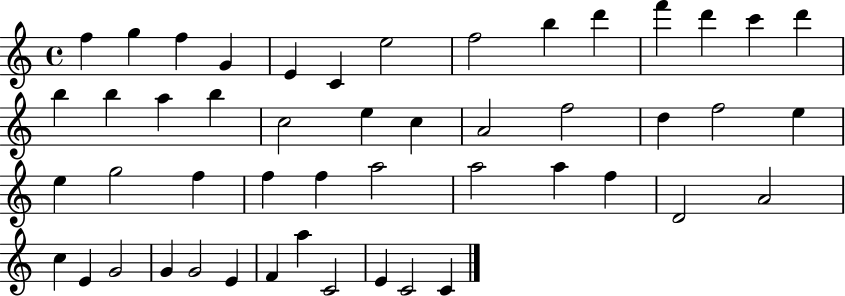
F5/q G5/q F5/q G4/q E4/q C4/q E5/h F5/h B5/q D6/q F6/q D6/q C6/q D6/q B5/q B5/q A5/q B5/q C5/h E5/q C5/q A4/h F5/h D5/q F5/h E5/q E5/q G5/h F5/q F5/q F5/q A5/h A5/h A5/q F5/q D4/h A4/h C5/q E4/q G4/h G4/q G4/h E4/q F4/q A5/q C4/h E4/q C4/h C4/q